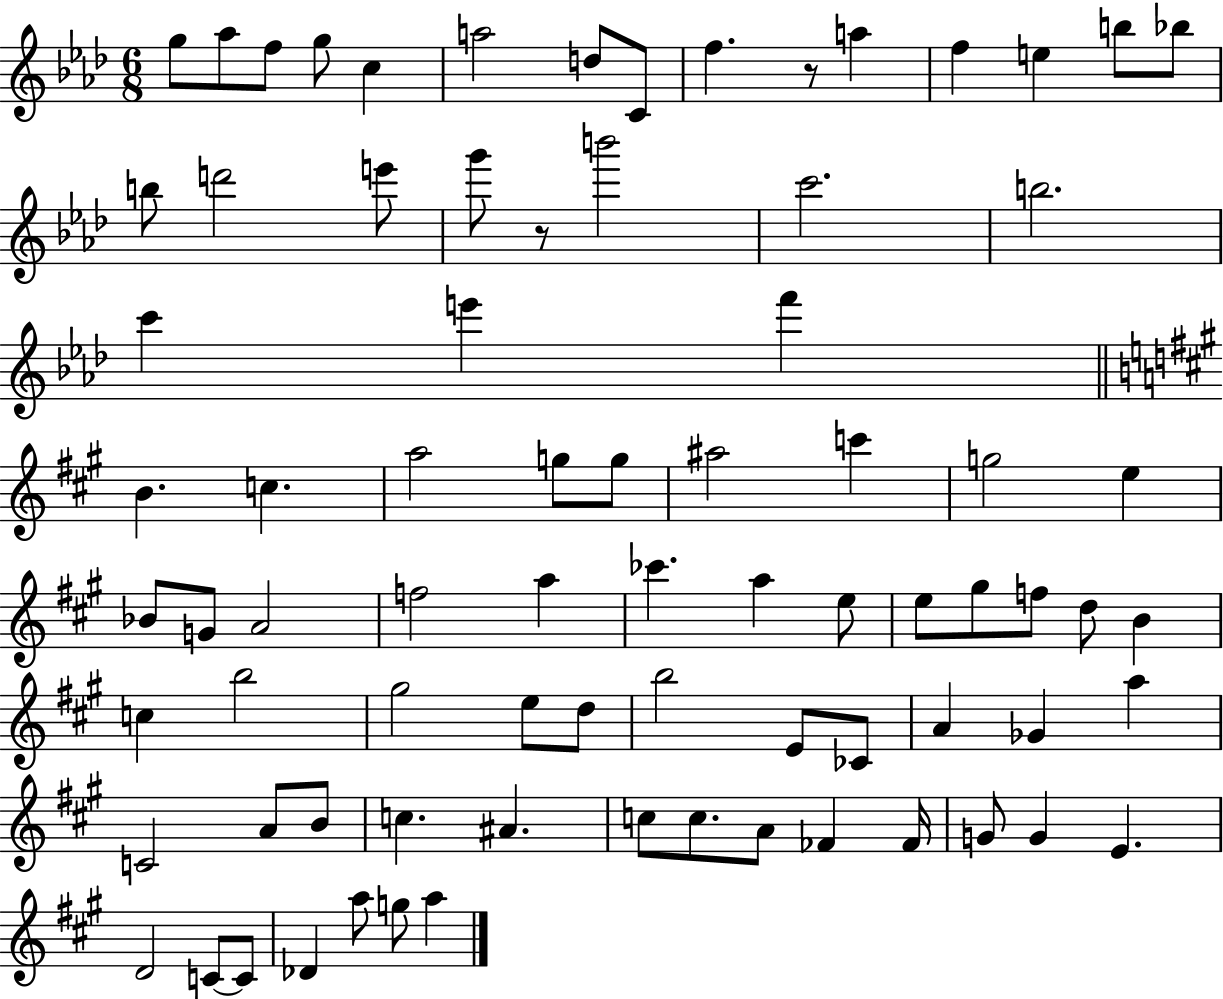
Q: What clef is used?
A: treble